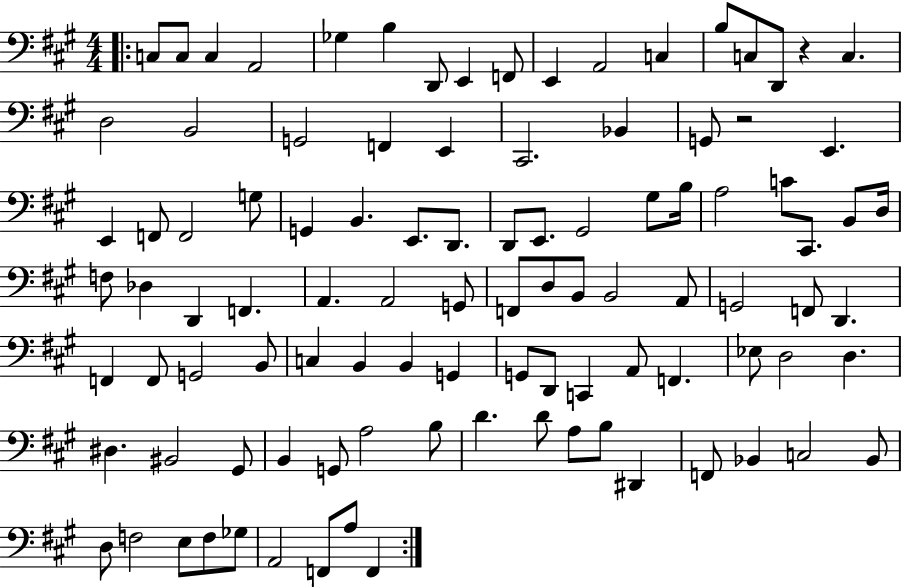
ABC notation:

X:1
T:
M:4/4
L:1/8
K:A clef=bass
|: =C, =C, =C,2 A,,4 | _G,2 B,2 D,, E,,2 =F,, | E,,2 A,,4 =C,2 | B, =C, D,, z2 =C,3 |
D,4 B,,4 | =G,,4 =F,,2 E,,2 | C,,6 _B,,2 | =G,, z4 E,,3 |
E,,2 =F,, =F,,4 =G, | =G,,2 B,,3 E,,3/2 D,,3/2 | D,, E,,3/2 G,,4 G, B,/2 | A,4 =C ^C,,3/2 B,, D,/2 |
=F, _D,2 =D,,2 =F,,3 | A,,3 A,,4 =G,, | =F,, D, B,, B,,4 A,, | =G,,4 =F,, D,,3 |
=F,,2 =F,, =G,,4 B,, | =C,2 B,,2 B,,2 =G,,2 | =G,, D,, =C,,2 A,, =F,,3 | _E, D,4 D,3 |
^D,3 ^B,,4 G,, | B,,2 =G,, A,4 B, | D3 D A, B, ^D,,2 | =F,, _B,,2 =C,4 _B,, |
D, =F,4 E, =F, _G, | A,,4 =F,, A, =F,,2 :|